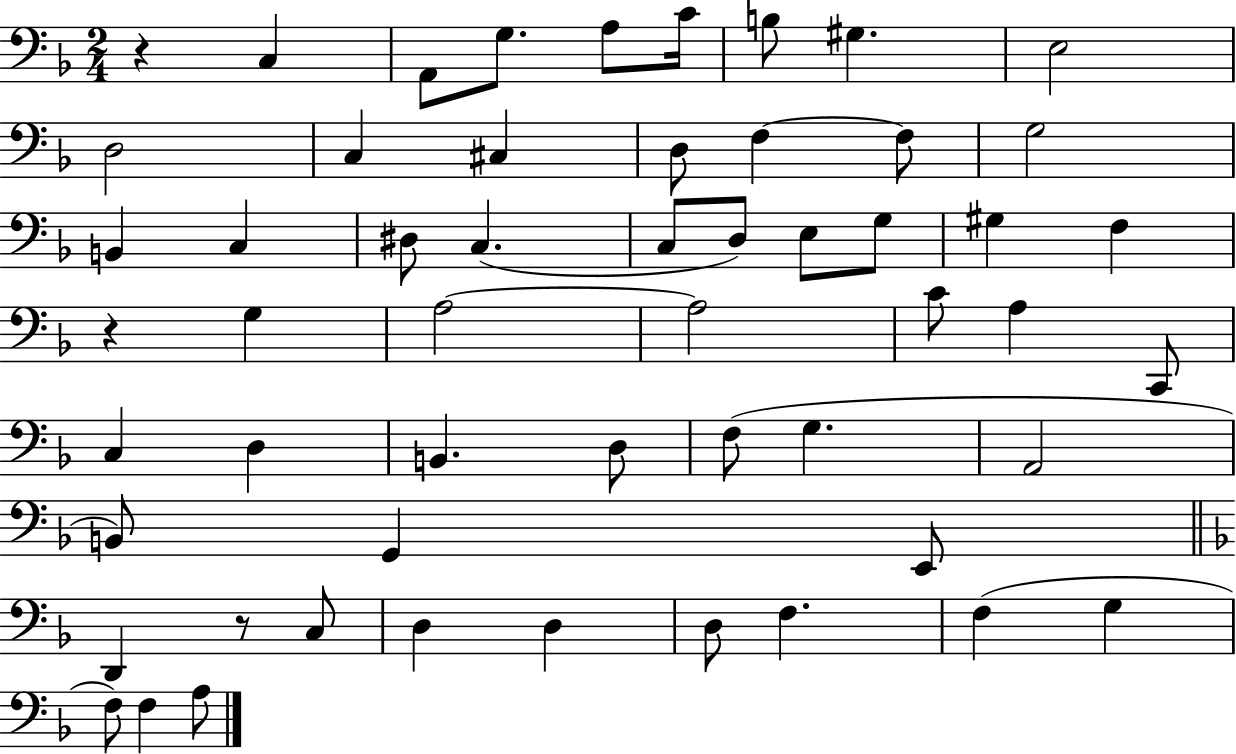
{
  \clef bass
  \numericTimeSignature
  \time 2/4
  \key f \major
  r4 c4 | a,8 g8. a8 c'16 | b8 gis4. | e2 | \break d2 | c4 cis4 | d8 f4~ f8 | g2 | \break b,4 c4 | dis8 c4.( | c8 d8) e8 g8 | gis4 f4 | \break r4 g4 | a2~ | a2 | c'8 a4 c,8 | \break c4 d4 | b,4. d8 | f8( g4. | a,2 | \break b,8) g,4 e,8 | \bar "||" \break \key f \major d,4 r8 c8 | d4 d4 | d8 f4. | f4( g4 | \break f8) f4 a8 | \bar "|."
}